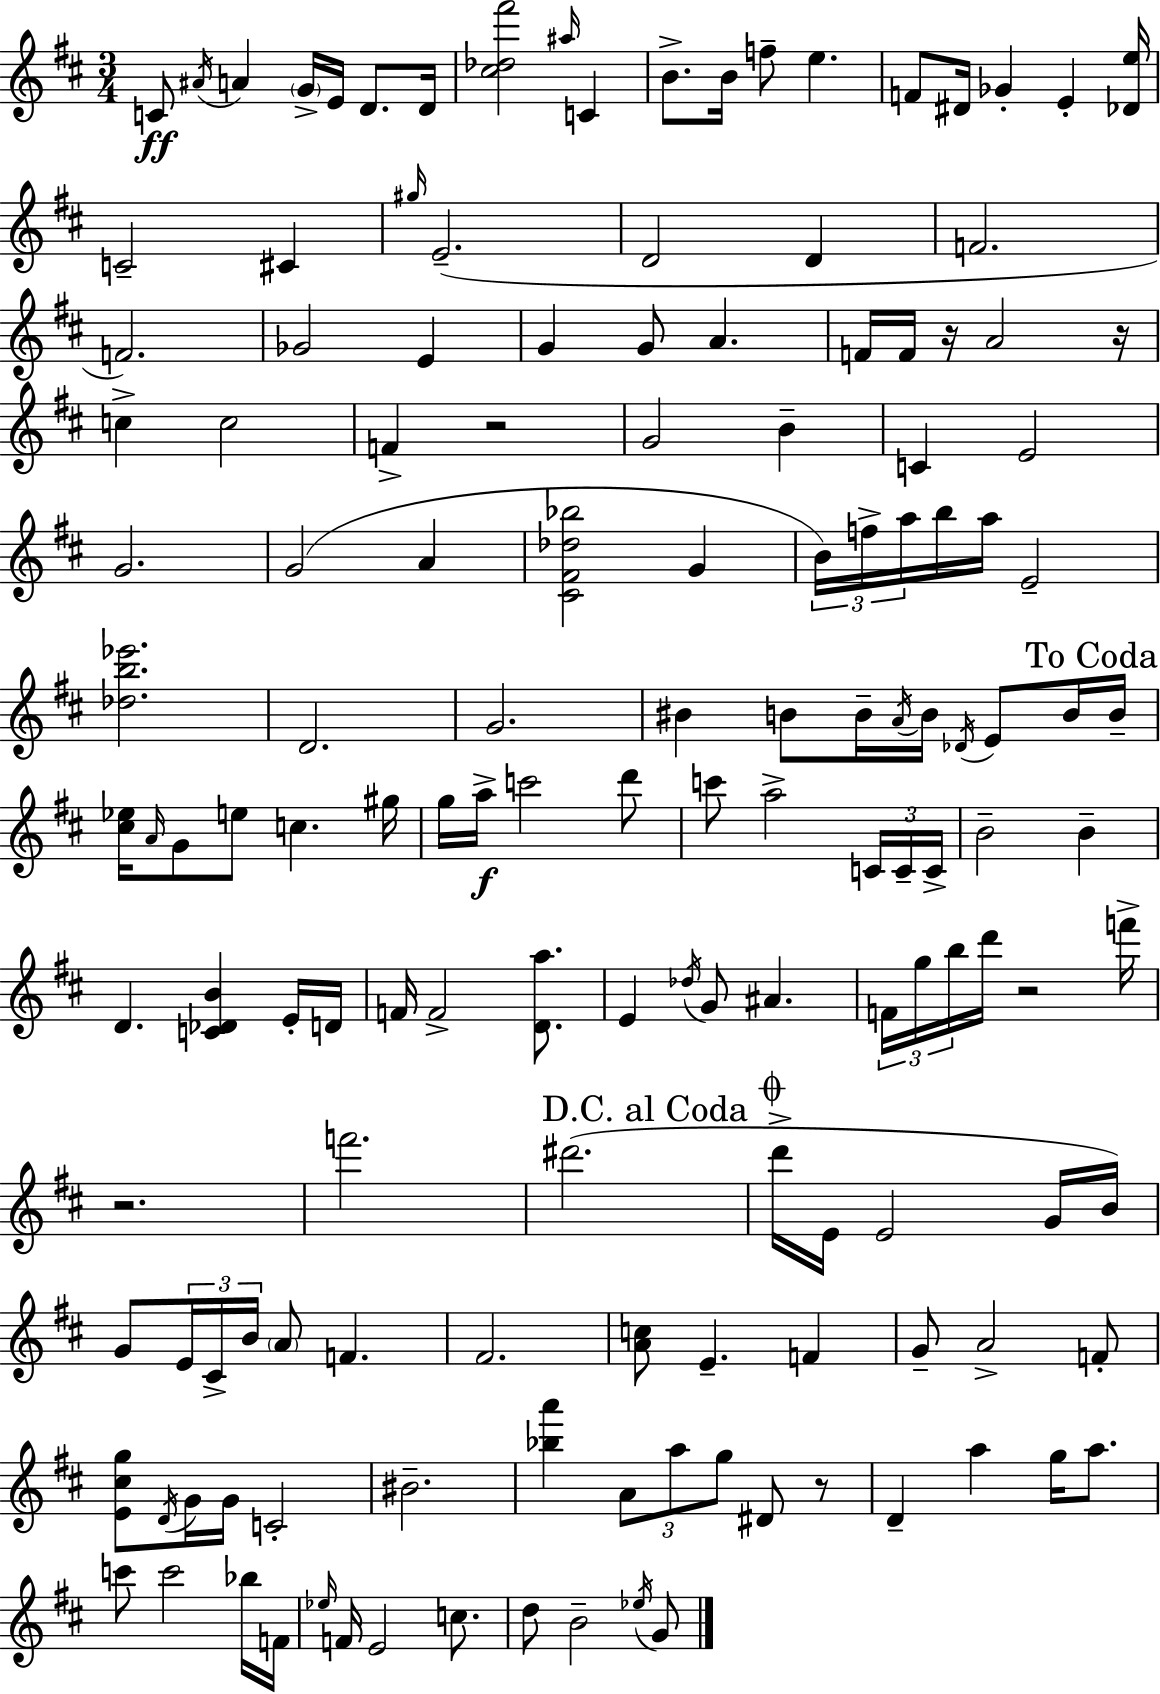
X:1
T:
M:3/4
L:1/8
K:D
!ff!=C {/^A/2} =A2 !accent!G/2 E/2 D3/2 D/2 | [c_df']4 {^a/2} =C2 | !accent!B3/2 B/2 !tenuto!=f e3 | =F ^D/2 ._G2 .E2 [_De]/2 |
!tenuto!=C4 ^C2 | {^g/2} (!tenuto!E6 | D4 D2 | =F6 |
=F6) | _G4 E2 | G2 G A3 | =F/2 =F/2 z/2 A4 z/2 |
!accent!=c2 =c4 | !accent!=F2 z4 | G4 !tenuto!B2 | =C2 E4 |
G6 | (G4 A2 | [CF_d_b]4 G2 | (3B/2) !accent!=f/2 a/2 b/2 a/2 !tenuto!E4 |
[_db_e']6 | D6 | G6 | ^B2 =B !tenuto!=B/2 {/A/2} =B/2 {/_D/2} E =B/2 !tenuto!=B/2 "^To Coda"|
[c_e]/2 {A/2} G =e =c3 ^g/2 | g/2 !f!!accent!a/2 =c'4 d' | =c' !accent!a4 (3=C/2 !tenuto!=C/2 !accent!=C/2 | !tenuto!B4 !tenuto!B2 |
D3 [=C_DB]2 .E/2 =D/2 | =F/2 !accent!=F4 [Da]3/2 | E2 {/_d/2} G ^A3 | (3=F/2 g/2 b/2 d'/2 z4 !accent!=f'/2 |
z6 | =f'6 | (^d'6 "^D.C. al Coda"| !coda!!accent!d'/2 E/2 E4 G/2 B/2) |
G (3E/2 !accent!C/2 B/2 A =F3 | F6 | [A=c] !tenuto!E3 =F2 | !tenuto!G !accent!A4 .=F |
[Ecg] {/D/2} G/2 G/2 .=C4 | !tenuto!^B6 | [_ba']2 (3A a g ^D z | !tenuto!D2 a2 g/2 a3/2 |
=c' =c'4 _b/2 =F/2 | {_e/2} =F/2 =E4 =c3/2 | d !tenuto!B4 {/_e/2} G |]